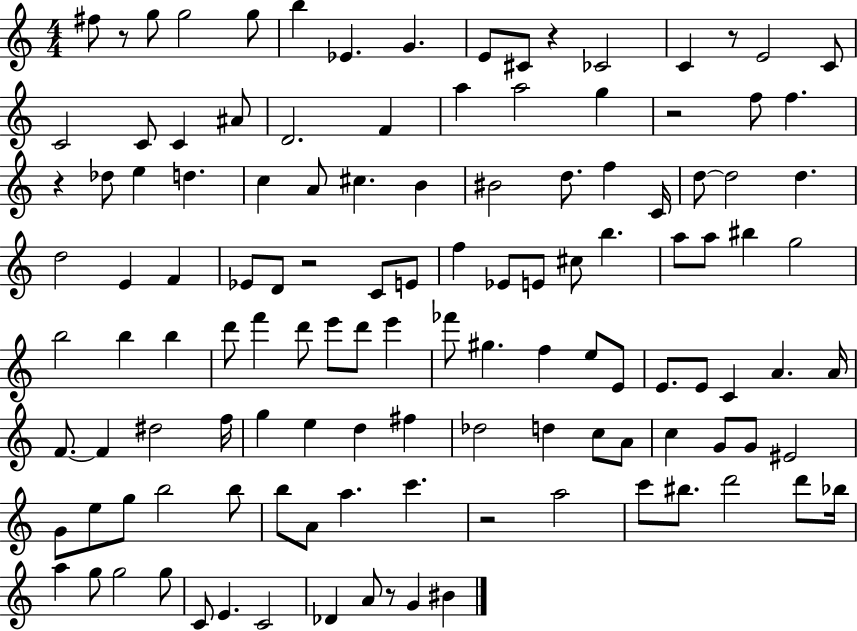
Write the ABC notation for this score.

X:1
T:
M:4/4
L:1/8
K:C
^f z g g4 g | b2 _E3 G3 | E ^C z2 _C4 | C2 z E4 C |
C4 C C2 ^A | D6 F2 | a2 a4 g2 | z4 f f3 |
z2 _d e2 =d3 | c2 A ^c3 B2 | ^B4 d3/2 f2 C/2 | d- d4 d3 |
d4 E2 F2 | _E D z4 C =E | f2 _E =E ^c b3 | a a ^b2 g4 |
b4 b2 b2 | d' f'2 d' e' d' e'2 | _f' ^g3 =f2 e E | E3/2 E C2 A3 A/2 |
F3/2- F2 ^d4 f/2 | g2 e2 d2 ^f2 | _d4 =d2 c A | c2 G G ^E4 |
G e g b4 b | b A a3 c'3 | z4 a4 | c' ^b3/2 d'4 d' _b/2 |
a2 g g4 g | C E3 C4 | _D2 A z G2 ^B2 |]